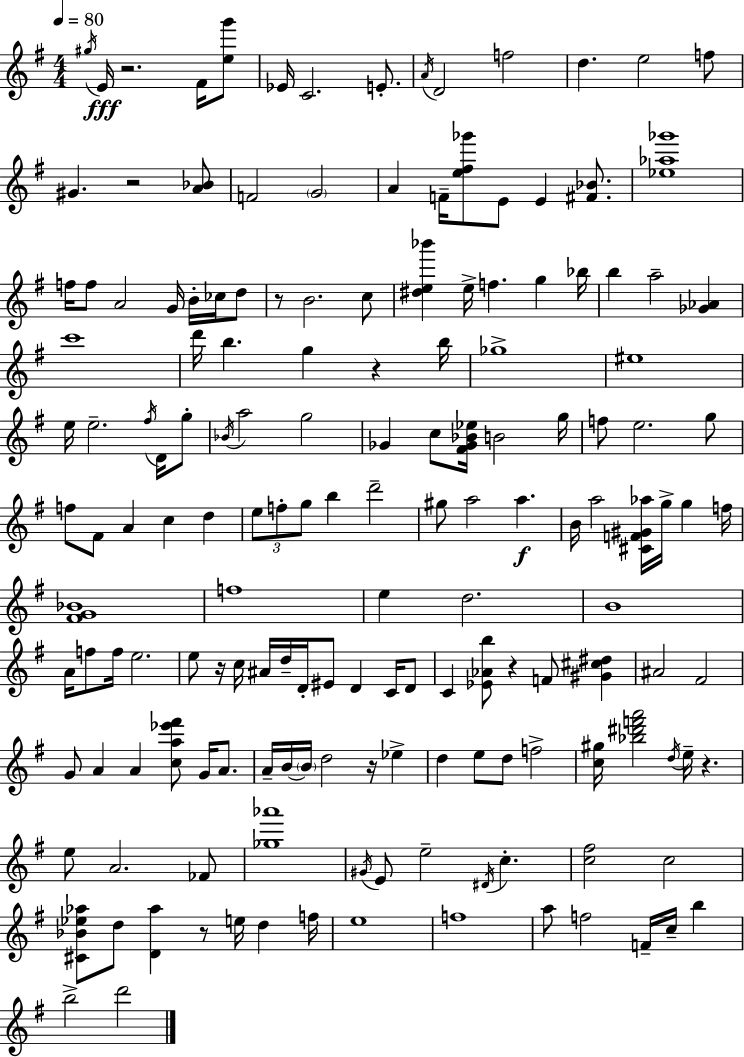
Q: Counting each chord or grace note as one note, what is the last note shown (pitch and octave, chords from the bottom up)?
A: D6